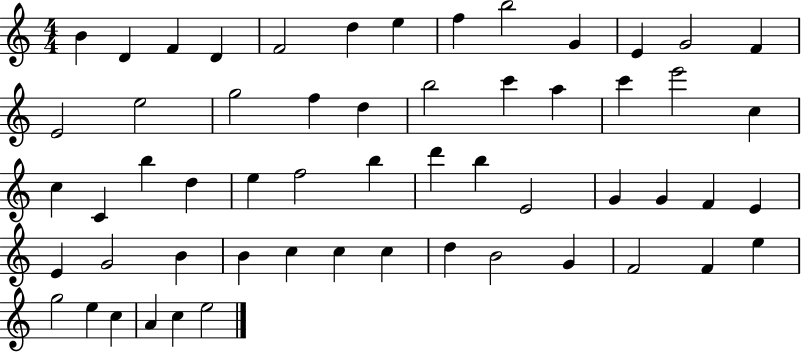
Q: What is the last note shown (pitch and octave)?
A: E5